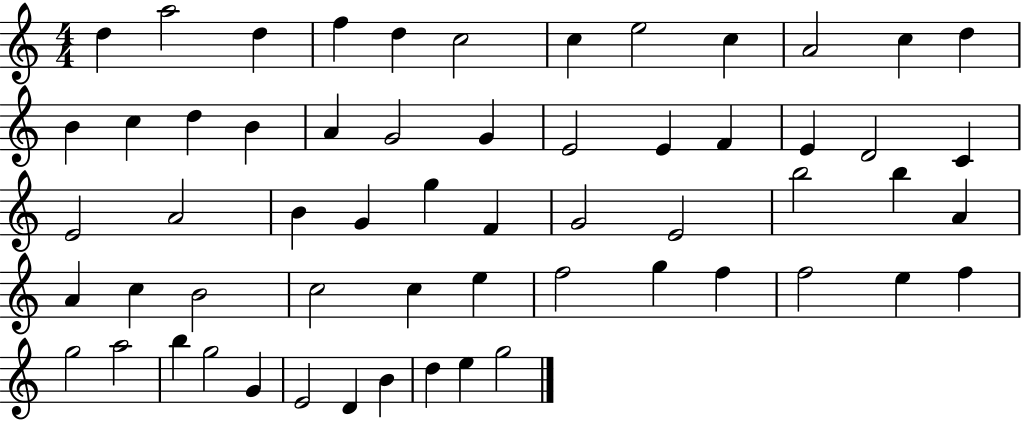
{
  \clef treble
  \numericTimeSignature
  \time 4/4
  \key c \major
  d''4 a''2 d''4 | f''4 d''4 c''2 | c''4 e''2 c''4 | a'2 c''4 d''4 | \break b'4 c''4 d''4 b'4 | a'4 g'2 g'4 | e'2 e'4 f'4 | e'4 d'2 c'4 | \break e'2 a'2 | b'4 g'4 g''4 f'4 | g'2 e'2 | b''2 b''4 a'4 | \break a'4 c''4 b'2 | c''2 c''4 e''4 | f''2 g''4 f''4 | f''2 e''4 f''4 | \break g''2 a''2 | b''4 g''2 g'4 | e'2 d'4 b'4 | d''4 e''4 g''2 | \break \bar "|."
}